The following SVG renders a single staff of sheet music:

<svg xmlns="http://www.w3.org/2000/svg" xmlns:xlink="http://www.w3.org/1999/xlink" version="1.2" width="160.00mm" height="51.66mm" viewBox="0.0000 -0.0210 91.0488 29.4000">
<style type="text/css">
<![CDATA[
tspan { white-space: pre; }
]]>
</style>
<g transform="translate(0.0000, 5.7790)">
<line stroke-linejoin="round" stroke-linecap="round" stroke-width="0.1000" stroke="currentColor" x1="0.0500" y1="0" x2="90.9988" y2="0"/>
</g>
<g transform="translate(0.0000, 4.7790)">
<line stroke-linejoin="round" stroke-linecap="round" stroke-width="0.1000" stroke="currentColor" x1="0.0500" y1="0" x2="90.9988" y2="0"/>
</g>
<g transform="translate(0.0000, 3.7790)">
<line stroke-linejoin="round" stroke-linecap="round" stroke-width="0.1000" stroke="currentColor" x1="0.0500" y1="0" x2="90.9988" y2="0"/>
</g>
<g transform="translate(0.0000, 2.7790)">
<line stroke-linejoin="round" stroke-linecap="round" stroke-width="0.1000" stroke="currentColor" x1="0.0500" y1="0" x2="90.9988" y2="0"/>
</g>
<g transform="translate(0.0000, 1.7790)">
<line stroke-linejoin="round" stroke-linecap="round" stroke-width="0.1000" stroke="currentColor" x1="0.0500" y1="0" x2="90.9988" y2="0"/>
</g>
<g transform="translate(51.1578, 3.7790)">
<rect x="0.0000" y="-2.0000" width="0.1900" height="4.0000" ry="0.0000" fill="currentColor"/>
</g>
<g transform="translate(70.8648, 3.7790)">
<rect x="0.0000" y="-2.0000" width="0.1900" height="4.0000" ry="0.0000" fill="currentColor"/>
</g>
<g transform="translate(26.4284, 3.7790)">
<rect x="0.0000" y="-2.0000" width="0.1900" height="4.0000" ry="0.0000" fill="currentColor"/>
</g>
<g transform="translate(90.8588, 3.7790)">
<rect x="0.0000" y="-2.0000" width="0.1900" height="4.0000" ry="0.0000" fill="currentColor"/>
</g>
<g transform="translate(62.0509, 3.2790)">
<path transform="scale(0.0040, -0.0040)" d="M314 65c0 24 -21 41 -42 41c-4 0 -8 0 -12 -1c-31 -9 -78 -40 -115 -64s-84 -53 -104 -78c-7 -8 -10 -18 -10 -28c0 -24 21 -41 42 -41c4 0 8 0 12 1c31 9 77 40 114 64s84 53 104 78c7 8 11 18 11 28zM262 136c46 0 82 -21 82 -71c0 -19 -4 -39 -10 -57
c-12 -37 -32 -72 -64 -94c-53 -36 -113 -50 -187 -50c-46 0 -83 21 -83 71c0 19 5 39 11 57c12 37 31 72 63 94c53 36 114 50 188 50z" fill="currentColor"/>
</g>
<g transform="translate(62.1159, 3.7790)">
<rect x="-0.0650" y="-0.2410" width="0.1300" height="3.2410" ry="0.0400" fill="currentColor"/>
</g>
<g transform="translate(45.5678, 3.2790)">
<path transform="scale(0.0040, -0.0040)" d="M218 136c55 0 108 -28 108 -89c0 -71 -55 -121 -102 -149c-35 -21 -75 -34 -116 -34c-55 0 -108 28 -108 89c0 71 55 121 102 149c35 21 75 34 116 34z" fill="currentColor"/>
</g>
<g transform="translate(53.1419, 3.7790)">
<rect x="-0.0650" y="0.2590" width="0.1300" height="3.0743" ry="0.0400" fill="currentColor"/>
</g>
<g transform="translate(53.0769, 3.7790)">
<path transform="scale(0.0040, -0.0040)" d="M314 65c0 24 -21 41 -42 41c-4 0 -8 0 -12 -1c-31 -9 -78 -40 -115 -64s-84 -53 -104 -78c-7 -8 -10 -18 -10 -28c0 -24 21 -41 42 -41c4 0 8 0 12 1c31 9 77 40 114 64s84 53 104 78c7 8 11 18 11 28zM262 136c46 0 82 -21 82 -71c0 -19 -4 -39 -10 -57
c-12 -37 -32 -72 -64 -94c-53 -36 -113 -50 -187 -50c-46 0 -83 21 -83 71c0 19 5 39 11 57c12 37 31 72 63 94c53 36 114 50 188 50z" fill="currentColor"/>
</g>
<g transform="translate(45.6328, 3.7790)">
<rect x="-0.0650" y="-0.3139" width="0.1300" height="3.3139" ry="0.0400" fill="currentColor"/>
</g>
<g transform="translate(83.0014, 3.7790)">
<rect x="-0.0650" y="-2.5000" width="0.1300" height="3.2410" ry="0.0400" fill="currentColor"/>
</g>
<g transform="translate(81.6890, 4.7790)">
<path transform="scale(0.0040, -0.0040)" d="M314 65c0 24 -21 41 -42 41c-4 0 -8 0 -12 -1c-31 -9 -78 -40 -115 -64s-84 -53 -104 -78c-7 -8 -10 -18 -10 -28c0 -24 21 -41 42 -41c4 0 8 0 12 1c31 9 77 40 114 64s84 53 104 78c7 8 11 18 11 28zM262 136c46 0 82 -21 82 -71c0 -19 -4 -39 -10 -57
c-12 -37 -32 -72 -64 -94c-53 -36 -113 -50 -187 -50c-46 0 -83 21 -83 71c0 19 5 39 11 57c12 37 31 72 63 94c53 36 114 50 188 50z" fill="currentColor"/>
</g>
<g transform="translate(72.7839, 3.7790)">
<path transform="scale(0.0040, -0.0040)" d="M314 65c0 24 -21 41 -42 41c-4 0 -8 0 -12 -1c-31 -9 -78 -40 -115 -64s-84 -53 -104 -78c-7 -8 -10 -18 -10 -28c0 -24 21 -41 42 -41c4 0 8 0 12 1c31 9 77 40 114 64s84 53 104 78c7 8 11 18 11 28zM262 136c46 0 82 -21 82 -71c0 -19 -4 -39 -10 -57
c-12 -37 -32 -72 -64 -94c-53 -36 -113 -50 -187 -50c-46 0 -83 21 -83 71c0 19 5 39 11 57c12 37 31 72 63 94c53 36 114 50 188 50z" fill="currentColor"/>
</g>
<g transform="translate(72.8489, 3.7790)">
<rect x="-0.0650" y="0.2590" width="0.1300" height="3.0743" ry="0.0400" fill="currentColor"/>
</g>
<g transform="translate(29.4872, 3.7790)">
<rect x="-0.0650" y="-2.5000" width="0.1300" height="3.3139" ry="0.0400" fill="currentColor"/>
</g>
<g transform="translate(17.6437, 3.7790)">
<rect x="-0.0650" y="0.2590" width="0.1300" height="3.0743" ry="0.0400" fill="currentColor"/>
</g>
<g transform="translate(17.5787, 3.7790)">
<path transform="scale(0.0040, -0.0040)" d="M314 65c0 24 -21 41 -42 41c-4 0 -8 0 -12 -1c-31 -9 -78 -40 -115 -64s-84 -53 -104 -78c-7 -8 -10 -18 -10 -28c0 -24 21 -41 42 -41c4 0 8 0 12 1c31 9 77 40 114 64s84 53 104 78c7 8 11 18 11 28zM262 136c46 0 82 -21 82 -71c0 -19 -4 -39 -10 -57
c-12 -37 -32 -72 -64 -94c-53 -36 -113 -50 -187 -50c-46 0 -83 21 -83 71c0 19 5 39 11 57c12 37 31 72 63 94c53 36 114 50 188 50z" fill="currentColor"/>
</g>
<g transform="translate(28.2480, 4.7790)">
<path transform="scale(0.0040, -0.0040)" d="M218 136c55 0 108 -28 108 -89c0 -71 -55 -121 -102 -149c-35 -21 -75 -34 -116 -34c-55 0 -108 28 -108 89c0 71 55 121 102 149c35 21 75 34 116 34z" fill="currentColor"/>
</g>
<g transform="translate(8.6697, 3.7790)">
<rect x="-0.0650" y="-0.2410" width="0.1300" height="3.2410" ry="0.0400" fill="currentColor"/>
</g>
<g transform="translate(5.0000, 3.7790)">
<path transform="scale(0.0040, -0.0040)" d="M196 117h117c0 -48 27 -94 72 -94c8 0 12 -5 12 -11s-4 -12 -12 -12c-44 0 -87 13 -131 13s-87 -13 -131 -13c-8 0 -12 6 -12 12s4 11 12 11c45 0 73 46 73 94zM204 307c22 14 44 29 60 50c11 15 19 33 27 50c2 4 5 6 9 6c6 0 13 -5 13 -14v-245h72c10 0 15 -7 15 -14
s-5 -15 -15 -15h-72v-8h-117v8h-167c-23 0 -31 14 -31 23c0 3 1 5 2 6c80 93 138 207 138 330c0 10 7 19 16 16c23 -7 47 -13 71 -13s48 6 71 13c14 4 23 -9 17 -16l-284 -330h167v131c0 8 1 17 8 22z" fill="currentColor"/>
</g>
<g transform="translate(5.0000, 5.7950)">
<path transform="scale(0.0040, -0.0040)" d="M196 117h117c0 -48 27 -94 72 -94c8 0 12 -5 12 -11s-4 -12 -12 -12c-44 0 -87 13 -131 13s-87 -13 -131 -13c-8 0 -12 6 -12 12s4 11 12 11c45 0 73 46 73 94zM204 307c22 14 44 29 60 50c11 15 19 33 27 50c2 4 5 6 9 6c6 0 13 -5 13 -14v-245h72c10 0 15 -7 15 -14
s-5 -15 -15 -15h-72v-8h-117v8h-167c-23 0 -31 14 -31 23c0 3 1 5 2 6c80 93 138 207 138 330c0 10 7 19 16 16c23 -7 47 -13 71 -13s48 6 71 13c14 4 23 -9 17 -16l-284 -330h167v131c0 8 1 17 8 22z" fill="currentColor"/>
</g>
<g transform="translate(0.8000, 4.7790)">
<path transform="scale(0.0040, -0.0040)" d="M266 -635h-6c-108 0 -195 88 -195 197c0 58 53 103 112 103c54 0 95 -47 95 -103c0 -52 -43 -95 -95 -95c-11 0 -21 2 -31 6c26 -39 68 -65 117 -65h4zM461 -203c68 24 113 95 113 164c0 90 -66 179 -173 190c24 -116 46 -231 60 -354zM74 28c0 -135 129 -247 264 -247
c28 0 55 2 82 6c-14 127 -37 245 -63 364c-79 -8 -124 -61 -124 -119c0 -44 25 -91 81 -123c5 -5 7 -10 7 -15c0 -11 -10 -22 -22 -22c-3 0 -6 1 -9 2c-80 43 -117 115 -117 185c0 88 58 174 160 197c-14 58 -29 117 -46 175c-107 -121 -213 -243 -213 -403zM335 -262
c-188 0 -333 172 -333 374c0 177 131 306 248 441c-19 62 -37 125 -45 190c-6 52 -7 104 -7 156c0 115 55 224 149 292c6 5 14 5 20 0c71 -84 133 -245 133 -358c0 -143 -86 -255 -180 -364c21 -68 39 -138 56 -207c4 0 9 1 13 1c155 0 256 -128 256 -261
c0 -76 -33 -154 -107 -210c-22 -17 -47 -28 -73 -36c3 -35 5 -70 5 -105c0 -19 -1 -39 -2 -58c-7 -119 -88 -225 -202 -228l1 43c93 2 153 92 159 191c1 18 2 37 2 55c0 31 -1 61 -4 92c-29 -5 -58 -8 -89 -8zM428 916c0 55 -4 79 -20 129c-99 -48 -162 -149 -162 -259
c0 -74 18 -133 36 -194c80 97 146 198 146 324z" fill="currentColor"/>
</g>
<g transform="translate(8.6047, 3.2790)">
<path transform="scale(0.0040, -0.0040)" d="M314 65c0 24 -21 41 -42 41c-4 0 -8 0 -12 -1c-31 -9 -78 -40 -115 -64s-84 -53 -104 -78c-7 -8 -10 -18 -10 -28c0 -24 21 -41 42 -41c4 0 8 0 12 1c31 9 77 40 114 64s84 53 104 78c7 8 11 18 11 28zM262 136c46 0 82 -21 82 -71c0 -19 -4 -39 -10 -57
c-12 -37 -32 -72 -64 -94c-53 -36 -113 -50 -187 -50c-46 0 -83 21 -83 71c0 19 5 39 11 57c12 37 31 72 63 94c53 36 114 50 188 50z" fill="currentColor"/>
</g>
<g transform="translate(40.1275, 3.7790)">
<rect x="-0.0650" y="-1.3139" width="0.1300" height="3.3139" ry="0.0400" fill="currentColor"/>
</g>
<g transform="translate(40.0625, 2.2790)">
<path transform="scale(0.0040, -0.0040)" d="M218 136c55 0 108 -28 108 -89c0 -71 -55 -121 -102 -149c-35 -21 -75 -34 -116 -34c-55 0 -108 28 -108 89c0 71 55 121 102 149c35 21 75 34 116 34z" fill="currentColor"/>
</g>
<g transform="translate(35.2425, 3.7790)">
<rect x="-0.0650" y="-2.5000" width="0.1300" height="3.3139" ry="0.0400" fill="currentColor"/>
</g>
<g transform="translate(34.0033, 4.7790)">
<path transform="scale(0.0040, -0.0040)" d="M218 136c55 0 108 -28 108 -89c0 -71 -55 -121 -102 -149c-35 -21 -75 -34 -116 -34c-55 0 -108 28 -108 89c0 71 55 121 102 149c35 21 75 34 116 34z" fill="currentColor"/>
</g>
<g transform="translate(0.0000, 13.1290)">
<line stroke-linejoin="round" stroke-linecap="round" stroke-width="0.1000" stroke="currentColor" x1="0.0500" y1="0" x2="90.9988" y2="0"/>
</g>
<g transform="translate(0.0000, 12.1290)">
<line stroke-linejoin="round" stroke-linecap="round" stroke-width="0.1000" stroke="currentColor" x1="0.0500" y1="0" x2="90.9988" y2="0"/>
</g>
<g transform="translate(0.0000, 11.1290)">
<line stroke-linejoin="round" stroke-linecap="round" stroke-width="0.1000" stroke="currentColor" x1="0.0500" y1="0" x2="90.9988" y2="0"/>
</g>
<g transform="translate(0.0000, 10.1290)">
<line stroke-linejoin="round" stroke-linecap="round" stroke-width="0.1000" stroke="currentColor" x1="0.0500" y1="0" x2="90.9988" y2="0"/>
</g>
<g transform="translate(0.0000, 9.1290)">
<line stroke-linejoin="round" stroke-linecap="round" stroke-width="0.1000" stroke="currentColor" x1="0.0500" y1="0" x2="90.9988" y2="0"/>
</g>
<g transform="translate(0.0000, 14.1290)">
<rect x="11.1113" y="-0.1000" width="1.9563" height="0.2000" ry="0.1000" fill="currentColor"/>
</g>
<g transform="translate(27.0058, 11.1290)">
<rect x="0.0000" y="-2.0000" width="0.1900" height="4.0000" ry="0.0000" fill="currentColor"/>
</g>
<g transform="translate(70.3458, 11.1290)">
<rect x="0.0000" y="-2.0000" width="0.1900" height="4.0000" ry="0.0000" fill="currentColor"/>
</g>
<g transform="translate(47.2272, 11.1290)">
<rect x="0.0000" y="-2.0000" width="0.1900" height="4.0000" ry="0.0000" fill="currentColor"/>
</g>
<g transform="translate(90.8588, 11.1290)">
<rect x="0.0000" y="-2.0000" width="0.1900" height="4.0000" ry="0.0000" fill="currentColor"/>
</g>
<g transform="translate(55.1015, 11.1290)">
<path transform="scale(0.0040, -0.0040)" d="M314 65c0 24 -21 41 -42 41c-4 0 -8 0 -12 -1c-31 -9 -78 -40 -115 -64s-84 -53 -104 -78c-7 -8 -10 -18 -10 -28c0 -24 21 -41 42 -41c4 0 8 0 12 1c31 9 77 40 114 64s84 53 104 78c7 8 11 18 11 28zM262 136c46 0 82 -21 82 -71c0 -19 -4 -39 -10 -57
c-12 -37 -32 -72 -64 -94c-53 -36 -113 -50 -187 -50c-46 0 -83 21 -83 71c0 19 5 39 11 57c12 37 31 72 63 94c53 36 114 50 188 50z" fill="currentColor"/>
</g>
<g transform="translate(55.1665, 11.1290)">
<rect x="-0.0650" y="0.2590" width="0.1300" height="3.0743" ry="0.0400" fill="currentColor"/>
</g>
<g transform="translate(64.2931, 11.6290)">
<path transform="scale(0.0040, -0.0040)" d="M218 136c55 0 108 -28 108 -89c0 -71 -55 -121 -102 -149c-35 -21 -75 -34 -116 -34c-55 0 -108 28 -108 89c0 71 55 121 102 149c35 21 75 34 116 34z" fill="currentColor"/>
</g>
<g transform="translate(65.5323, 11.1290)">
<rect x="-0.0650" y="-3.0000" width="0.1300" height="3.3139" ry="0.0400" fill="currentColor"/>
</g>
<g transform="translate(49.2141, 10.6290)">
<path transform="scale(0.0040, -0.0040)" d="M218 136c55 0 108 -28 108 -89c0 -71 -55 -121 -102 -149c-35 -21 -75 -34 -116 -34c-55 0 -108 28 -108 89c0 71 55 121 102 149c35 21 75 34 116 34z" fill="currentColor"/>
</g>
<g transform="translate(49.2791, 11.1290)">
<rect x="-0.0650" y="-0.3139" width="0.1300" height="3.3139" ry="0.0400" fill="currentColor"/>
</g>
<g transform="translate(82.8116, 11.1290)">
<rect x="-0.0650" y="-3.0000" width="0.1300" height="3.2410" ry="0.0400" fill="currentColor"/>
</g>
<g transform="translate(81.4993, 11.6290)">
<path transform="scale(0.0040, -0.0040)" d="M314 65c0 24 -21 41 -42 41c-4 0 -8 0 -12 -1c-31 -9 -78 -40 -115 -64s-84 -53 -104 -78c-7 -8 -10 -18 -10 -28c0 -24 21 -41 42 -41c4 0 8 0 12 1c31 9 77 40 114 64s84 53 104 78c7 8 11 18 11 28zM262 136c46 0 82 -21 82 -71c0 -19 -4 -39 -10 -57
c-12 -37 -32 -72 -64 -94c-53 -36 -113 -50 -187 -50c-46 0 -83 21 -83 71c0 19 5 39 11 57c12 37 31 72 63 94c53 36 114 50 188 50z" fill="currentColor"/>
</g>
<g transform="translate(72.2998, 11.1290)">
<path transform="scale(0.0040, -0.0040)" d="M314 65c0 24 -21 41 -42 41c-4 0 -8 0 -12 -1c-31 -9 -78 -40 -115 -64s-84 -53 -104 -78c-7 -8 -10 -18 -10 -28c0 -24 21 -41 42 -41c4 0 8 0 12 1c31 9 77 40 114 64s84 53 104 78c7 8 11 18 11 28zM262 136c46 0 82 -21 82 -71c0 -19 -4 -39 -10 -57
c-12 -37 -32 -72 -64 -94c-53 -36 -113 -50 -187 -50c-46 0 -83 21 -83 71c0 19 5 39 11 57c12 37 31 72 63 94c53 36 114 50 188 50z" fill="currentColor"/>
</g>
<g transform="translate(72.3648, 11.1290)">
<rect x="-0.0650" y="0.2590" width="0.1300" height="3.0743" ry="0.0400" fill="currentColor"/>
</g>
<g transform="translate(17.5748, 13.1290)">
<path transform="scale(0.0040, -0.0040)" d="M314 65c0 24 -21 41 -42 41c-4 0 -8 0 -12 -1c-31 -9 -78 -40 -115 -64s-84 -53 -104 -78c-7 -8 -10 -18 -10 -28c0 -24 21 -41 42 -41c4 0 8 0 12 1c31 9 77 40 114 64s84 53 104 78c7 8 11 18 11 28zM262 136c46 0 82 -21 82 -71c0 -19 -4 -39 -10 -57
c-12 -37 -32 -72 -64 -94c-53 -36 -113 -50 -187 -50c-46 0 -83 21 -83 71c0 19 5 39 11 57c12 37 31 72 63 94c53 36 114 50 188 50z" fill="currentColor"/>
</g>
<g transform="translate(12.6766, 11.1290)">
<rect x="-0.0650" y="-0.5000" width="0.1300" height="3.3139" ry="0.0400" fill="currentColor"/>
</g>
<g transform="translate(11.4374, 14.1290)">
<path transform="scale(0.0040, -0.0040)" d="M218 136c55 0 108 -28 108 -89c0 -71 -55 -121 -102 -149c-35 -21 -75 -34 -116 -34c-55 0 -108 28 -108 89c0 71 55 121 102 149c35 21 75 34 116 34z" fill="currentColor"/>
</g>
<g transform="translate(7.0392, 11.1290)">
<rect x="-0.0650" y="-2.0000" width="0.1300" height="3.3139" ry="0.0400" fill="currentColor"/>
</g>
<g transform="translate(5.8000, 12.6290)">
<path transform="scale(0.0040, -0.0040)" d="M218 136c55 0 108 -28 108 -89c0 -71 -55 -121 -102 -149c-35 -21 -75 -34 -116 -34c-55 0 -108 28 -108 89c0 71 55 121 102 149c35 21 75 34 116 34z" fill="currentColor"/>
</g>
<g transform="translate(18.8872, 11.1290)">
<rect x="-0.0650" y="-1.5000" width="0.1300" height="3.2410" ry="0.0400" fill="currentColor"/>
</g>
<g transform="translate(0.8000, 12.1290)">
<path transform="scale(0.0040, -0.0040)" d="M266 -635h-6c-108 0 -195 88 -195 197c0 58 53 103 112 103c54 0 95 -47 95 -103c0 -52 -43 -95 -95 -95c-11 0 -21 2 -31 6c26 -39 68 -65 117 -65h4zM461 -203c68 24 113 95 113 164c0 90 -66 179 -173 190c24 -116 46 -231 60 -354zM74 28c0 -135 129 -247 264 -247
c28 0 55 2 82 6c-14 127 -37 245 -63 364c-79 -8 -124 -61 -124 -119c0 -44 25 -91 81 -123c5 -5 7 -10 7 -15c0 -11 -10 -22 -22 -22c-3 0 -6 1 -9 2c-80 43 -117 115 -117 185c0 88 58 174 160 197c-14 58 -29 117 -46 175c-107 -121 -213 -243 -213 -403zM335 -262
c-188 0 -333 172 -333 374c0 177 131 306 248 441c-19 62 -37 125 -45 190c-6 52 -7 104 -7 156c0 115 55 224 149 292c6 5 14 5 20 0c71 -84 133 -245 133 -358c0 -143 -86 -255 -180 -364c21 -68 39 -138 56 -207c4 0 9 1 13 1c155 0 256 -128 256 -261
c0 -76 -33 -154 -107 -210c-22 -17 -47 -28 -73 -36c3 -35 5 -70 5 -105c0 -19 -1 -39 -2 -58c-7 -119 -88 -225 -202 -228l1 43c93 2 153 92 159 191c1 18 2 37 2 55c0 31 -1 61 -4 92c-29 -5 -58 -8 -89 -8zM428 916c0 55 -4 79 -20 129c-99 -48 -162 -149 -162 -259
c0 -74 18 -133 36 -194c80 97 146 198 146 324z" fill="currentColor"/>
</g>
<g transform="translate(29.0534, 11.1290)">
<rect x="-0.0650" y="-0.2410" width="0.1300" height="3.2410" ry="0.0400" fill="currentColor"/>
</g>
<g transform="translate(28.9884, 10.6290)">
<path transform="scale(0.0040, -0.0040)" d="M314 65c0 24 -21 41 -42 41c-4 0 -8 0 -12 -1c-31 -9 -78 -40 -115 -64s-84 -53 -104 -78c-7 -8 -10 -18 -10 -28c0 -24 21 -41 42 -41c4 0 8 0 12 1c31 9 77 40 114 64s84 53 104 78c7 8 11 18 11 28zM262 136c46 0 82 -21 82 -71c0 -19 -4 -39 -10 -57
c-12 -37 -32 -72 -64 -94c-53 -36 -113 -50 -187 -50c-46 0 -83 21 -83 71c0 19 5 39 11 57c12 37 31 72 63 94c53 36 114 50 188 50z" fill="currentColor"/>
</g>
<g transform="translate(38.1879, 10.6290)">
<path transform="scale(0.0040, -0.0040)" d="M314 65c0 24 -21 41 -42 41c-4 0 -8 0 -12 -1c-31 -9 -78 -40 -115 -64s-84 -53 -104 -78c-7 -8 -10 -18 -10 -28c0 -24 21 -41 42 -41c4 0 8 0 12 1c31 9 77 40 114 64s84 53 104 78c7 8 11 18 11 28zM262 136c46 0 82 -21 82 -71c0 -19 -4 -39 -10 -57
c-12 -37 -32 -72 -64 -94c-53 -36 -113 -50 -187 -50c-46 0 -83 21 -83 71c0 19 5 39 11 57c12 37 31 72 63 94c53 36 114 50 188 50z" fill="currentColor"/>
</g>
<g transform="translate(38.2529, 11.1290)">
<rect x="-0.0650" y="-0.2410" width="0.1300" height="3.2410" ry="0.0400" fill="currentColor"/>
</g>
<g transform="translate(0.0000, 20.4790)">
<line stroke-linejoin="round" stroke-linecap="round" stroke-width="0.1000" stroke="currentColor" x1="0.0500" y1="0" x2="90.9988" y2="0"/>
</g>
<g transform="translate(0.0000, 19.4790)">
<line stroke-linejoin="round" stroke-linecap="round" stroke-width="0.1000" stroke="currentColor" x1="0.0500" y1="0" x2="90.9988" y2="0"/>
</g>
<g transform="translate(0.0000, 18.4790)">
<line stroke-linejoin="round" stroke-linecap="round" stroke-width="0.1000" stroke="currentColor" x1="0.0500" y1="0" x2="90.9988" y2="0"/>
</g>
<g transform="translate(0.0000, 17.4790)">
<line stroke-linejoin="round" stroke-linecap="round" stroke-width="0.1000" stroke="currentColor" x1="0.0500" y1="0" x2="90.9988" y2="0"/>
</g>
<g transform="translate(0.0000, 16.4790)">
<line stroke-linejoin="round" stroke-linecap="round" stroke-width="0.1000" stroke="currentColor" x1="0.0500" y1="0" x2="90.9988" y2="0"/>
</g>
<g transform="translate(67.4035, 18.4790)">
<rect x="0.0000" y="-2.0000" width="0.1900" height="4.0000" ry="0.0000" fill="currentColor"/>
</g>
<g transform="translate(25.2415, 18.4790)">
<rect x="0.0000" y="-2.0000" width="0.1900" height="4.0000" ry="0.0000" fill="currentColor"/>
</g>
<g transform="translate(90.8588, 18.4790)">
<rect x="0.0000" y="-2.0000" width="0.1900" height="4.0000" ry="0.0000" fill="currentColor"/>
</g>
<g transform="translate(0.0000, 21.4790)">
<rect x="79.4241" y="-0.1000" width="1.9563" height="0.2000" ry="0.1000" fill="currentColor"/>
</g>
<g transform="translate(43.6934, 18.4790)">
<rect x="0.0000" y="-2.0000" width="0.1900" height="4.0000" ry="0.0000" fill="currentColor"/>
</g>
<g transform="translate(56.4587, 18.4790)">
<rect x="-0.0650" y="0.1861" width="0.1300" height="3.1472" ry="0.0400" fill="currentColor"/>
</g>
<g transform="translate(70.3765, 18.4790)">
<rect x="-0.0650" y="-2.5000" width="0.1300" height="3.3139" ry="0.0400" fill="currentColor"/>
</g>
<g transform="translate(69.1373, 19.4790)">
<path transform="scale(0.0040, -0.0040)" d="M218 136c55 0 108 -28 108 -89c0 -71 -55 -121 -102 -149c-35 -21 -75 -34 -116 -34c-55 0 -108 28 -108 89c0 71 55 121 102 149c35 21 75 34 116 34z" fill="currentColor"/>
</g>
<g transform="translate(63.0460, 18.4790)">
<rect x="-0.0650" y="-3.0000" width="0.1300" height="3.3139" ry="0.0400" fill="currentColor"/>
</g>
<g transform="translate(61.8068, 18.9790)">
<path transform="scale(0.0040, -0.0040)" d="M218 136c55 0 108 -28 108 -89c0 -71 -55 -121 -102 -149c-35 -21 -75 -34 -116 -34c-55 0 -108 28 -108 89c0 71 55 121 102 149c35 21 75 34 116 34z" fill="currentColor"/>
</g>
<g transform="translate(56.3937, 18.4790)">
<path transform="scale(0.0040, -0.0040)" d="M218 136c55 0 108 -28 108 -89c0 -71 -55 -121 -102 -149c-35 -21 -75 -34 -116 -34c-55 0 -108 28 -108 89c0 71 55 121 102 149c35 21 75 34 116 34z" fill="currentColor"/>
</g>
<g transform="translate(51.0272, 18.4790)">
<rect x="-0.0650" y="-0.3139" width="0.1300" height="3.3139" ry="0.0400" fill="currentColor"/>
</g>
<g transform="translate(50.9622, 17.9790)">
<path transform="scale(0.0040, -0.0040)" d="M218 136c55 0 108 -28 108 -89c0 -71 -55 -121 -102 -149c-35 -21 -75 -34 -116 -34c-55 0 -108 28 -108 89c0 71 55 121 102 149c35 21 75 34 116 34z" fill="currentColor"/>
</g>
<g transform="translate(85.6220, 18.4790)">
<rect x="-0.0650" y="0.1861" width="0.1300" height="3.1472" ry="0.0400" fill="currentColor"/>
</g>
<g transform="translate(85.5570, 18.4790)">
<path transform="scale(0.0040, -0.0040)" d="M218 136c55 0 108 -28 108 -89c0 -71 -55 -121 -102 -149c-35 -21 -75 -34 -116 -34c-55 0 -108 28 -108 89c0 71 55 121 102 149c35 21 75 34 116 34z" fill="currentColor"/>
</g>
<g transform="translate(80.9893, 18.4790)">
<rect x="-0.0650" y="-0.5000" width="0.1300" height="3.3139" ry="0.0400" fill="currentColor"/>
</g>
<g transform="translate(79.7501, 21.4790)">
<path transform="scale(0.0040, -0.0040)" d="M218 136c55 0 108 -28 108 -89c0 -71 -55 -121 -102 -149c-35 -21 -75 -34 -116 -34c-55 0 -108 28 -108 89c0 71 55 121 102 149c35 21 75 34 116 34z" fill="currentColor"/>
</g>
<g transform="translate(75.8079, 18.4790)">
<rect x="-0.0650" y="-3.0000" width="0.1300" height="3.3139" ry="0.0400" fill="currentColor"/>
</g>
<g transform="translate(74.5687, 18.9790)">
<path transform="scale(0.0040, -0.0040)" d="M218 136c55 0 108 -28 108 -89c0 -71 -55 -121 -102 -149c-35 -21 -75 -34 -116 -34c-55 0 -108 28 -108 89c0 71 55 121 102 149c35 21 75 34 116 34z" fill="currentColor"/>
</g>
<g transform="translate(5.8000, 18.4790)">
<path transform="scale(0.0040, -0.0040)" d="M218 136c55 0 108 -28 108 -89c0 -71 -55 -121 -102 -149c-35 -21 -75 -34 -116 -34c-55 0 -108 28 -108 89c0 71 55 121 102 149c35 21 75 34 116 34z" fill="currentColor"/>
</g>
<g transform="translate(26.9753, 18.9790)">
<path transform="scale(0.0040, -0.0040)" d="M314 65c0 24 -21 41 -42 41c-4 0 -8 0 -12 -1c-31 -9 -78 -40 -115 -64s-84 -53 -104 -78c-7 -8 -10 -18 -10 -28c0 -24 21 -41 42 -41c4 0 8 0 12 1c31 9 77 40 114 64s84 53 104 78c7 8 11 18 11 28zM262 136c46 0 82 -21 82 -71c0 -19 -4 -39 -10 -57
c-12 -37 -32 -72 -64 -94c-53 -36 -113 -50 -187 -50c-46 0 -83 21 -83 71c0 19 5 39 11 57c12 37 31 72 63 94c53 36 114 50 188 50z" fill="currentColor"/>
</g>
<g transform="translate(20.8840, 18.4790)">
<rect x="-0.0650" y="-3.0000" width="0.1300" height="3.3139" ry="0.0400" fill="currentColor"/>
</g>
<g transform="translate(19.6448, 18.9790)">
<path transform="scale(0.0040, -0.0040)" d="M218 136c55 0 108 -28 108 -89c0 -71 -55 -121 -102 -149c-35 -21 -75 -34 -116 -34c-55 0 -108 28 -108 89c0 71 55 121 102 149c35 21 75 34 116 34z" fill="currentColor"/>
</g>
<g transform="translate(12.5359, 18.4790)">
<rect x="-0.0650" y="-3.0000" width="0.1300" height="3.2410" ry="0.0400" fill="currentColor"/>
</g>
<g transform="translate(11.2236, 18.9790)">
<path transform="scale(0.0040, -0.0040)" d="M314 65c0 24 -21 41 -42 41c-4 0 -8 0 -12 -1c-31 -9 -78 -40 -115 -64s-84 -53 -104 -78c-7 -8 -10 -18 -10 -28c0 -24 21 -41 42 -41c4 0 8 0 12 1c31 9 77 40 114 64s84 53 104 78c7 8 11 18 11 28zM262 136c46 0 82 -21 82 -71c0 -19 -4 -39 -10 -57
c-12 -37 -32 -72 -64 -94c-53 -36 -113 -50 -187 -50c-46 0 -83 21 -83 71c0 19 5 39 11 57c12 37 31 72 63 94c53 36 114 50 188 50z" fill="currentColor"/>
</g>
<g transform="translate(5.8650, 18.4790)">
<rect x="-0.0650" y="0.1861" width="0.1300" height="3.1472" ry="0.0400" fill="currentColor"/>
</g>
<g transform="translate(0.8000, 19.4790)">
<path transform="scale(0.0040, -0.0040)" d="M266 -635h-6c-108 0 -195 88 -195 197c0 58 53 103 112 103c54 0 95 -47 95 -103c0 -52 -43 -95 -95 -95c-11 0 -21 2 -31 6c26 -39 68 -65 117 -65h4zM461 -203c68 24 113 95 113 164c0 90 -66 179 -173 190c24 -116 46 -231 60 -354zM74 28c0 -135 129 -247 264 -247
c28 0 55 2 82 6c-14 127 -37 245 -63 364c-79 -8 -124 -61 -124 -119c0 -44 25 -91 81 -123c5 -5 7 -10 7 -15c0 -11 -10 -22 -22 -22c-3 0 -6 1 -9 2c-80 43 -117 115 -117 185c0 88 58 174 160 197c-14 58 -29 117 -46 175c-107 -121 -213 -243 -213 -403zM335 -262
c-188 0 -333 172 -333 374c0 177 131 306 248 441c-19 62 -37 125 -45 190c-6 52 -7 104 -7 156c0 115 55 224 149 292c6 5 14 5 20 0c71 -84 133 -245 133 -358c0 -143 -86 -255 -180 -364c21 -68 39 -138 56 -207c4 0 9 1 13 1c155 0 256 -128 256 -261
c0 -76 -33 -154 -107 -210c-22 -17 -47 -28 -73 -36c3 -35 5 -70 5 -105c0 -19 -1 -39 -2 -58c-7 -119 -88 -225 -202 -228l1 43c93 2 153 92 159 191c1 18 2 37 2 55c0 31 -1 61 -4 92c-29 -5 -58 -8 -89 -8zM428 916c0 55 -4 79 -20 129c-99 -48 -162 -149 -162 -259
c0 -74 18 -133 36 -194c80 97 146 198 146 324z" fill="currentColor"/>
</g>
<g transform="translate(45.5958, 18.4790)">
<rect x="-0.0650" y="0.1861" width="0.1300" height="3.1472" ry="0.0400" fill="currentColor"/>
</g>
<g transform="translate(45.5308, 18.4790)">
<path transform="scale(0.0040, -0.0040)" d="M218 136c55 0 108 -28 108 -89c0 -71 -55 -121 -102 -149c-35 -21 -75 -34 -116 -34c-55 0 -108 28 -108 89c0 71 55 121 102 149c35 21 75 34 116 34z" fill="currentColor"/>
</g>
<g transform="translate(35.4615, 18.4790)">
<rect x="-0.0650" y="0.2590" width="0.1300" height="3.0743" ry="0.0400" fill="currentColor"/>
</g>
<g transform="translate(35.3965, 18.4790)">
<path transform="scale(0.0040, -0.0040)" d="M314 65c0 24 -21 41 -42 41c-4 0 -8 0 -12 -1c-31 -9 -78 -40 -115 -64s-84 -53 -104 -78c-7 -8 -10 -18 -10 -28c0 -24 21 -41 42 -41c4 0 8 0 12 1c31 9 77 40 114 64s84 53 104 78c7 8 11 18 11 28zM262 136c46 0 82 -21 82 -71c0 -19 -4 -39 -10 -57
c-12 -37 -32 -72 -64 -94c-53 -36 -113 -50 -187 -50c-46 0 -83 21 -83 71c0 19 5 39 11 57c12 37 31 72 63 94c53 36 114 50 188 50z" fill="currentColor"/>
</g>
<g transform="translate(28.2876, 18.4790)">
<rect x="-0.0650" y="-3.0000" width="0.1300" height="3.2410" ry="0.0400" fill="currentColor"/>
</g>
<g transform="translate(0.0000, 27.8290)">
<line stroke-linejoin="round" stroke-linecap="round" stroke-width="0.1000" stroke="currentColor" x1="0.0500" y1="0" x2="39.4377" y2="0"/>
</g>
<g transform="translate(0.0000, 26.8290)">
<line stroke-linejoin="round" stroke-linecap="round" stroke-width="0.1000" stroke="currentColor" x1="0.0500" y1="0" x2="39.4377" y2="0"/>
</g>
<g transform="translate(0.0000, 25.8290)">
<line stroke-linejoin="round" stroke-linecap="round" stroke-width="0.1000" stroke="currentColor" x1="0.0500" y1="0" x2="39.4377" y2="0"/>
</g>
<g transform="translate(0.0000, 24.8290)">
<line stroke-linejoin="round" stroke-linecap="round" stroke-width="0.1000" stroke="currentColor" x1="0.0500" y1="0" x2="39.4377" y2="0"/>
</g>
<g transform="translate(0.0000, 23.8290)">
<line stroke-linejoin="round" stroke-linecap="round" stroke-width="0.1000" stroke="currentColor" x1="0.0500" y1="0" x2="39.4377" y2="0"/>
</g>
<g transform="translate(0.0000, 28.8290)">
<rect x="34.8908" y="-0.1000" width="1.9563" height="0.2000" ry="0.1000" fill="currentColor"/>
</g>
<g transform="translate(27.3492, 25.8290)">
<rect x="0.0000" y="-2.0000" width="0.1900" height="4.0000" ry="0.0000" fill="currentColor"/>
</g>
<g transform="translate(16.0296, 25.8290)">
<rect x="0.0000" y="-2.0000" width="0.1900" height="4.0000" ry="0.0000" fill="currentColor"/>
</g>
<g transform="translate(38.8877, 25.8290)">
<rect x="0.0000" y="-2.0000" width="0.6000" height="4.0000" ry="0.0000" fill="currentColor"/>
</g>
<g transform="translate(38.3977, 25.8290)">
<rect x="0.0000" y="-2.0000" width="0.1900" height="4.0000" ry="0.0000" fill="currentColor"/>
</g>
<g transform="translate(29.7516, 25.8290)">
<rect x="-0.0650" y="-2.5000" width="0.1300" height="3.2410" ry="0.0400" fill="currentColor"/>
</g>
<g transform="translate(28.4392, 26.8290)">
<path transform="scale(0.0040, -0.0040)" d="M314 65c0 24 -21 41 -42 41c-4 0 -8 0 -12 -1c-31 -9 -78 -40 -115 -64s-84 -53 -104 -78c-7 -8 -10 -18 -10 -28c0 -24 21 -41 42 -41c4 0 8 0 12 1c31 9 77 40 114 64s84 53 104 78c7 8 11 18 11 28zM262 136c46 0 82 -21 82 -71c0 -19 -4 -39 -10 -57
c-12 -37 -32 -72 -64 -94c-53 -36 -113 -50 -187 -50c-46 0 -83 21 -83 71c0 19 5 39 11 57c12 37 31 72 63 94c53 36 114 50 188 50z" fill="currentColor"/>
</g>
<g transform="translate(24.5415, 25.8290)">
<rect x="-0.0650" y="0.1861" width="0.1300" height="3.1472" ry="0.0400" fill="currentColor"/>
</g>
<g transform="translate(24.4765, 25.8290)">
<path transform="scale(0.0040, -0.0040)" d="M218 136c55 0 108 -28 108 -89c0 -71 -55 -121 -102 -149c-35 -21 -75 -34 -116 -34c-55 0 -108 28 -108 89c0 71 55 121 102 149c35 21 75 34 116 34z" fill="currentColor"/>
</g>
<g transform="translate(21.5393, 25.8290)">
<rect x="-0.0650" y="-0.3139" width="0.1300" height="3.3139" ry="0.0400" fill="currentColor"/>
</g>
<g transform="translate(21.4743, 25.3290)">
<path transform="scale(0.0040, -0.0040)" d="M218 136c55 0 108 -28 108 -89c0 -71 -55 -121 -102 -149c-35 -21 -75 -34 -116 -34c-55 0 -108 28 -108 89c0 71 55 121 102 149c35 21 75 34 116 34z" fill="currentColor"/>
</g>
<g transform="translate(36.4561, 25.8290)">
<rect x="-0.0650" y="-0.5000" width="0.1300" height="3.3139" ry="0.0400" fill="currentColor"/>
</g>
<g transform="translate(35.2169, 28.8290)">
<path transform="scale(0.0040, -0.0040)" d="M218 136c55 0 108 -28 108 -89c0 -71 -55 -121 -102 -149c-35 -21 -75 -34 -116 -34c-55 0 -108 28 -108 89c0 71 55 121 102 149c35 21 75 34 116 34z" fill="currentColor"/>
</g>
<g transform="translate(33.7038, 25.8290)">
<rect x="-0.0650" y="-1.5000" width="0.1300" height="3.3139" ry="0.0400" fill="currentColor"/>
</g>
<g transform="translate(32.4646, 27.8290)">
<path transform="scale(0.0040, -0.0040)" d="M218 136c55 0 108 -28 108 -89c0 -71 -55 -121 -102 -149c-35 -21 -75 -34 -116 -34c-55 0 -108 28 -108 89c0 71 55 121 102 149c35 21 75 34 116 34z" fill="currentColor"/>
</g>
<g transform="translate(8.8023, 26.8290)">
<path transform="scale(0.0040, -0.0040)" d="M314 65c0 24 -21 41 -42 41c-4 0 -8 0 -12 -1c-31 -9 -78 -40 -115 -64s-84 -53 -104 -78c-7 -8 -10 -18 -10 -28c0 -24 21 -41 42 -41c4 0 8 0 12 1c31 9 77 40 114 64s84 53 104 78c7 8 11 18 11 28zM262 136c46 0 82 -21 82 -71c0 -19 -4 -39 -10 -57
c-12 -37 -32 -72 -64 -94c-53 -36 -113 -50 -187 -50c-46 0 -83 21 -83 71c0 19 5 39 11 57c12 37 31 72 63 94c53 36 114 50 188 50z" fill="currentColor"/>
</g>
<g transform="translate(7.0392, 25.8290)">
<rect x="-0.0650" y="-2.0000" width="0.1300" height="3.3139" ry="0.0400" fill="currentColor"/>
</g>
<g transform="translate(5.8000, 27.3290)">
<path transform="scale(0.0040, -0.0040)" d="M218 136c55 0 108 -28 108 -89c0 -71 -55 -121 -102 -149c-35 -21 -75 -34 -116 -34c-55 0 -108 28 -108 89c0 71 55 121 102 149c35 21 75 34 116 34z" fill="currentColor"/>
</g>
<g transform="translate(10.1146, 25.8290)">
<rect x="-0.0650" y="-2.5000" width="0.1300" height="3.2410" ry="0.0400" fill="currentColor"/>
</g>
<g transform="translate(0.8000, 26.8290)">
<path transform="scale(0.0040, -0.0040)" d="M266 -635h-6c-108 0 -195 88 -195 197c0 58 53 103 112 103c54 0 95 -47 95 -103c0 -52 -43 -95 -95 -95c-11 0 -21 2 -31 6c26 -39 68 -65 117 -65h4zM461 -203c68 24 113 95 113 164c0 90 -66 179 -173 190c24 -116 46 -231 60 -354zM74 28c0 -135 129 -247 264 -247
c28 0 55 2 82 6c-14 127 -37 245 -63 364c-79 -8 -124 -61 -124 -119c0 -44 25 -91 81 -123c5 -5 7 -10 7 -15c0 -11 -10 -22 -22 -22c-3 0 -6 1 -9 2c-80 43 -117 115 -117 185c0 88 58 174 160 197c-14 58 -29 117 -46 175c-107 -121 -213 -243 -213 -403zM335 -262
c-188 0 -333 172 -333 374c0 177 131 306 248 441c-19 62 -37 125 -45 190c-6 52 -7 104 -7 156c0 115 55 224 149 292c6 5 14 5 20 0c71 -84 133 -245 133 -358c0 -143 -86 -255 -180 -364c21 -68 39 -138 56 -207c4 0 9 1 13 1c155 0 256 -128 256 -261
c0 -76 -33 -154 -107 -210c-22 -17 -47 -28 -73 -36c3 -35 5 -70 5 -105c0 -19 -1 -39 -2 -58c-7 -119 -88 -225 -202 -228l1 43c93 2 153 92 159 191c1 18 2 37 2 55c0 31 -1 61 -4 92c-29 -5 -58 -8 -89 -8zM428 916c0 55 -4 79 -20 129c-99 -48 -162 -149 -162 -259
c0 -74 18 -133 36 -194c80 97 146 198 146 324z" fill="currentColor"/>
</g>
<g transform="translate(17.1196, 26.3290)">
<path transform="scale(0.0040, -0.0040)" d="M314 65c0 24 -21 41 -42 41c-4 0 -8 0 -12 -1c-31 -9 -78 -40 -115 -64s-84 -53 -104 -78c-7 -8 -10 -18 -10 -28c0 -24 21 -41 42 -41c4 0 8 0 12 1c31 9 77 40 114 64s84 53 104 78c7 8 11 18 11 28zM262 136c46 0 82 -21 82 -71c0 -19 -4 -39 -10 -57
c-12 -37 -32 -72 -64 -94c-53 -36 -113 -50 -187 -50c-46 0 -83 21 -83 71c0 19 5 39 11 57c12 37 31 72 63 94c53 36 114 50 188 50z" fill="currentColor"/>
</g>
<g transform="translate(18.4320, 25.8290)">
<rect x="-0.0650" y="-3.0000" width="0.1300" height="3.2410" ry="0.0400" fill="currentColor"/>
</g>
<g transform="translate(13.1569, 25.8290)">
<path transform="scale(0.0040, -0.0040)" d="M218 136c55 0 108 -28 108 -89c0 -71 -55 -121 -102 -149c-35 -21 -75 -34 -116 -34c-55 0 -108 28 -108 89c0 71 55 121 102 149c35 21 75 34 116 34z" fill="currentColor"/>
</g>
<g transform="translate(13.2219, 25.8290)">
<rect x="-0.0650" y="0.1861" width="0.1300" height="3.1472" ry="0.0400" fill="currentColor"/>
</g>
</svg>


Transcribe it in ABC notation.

X:1
T:
M:4/4
L:1/8
K:C
c4 B4 | G2 G2 e2 c2 | B4 c4 | B4 G4 |
F2 C2 E4 | c4 c4 | c2 B4 A2 | B4 A4 |
B2 A4 A2 | A4 B4 | B2 c2 B2 A2 | G2 A2 C2 B2 |
F2 G4 B2 | A4 c2 B2 | G4 E2 C2 |]